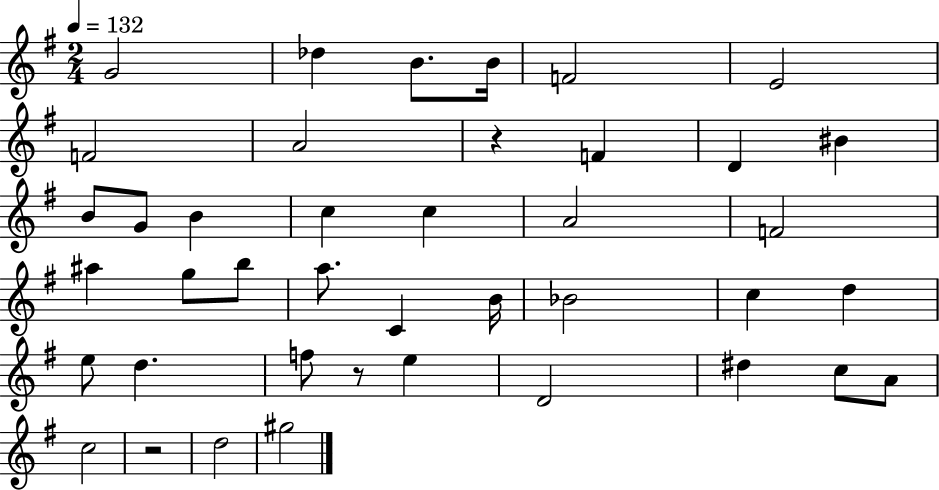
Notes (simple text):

G4/h Db5/q B4/e. B4/s F4/h E4/h F4/h A4/h R/q F4/q D4/q B#4/q B4/e G4/e B4/q C5/q C5/q A4/h F4/h A#5/q G5/e B5/e A5/e. C4/q B4/s Bb4/h C5/q D5/q E5/e D5/q. F5/e R/e E5/q D4/h D#5/q C5/e A4/e C5/h R/h D5/h G#5/h